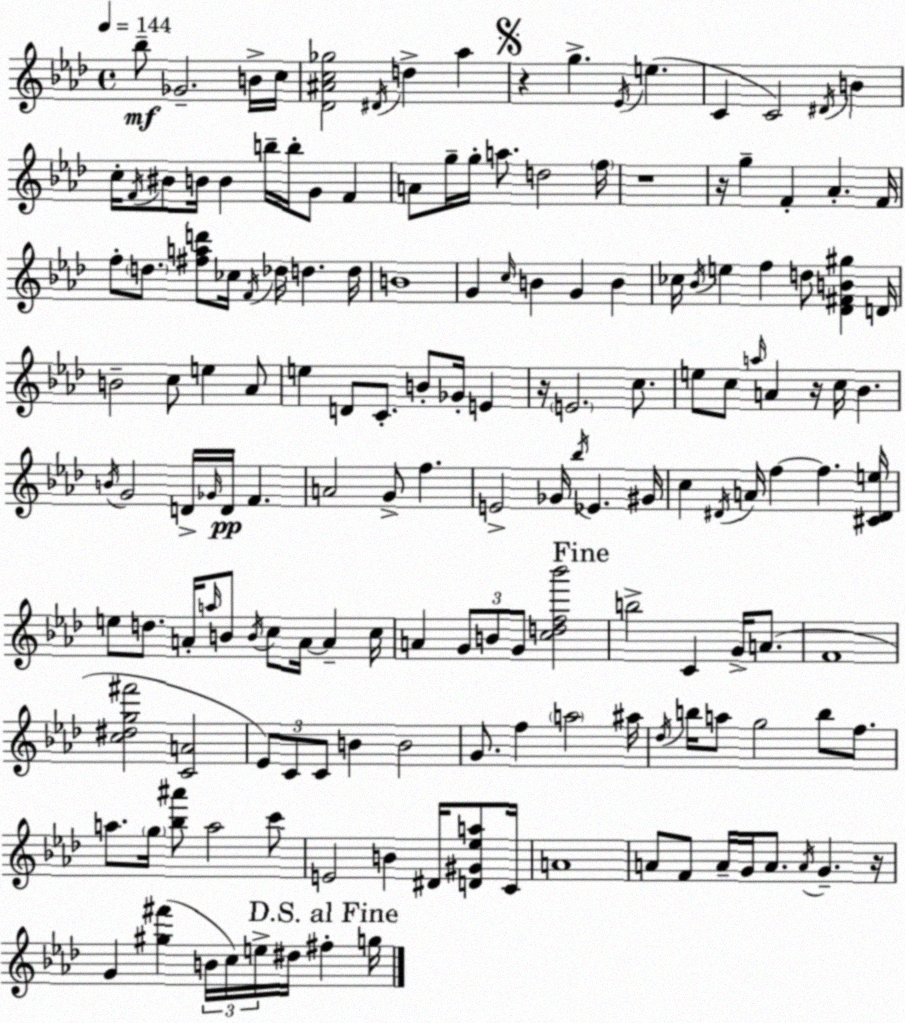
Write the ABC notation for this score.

X:1
T:
M:C
L:1/8
Q:1/4=144
K:Fm
!mf!!tenuto!b !tenuto!_G6 !accent!=B/2 c/2 | [D^Ac_g]4 {/^D/2} !accent!=d2 _a2 !segno!| z2 !accent!g3 {/E/2} (=e3 | C2 C4) {/^D/2} =B2 |
.c/2 {/F/2} ^B =B/2 =B2 !tenuto!=b/2 .=b/2 G F2 | =A !tenuto!g/2 .g/2 =a3/2 =d4 f/2 | z8 | z/2 !tenuto!g2 .F2 .A3 F/2 |
.f =d3/2 [^f=a=d'] _c/2 {/=F/2} _d/2 =d3 =d/2 | =B8 | G2 {c/2} =B2 G2 =B2 | _c/2 {/B/2} =e2 f2 =d [_D^F=B^g]2 =D/2 |
!tenuto!=B4 c =e2 A | =e2 =D .C3/2 .=B ._G/2 =E2 | z/2 =E6 c3/2 | =e c {=a/2} =A2 z/2 c/2 B3 |
{/=B/2} G4 !accent!=D/2 {_G/2} !pp!=D/2 F3 | =A4 !accent!G f3 | !accent!=E4 _G/2 {/b/2} _E3 ^G/2 | c2 {/^D/2} =A/2 f2- f3 [^C^D=e]/2 |
=e =d3/2 .=A/2 {=a/2} =B {/=B/2} c =A/2- !tenuto!=A2 c/2 | =A2 (3G =B G [c=df_b']4 "^Fine"| !accent!=b4 C2 !accent!G/2 (=A3/2 | F8 |
[c^dg^f']4 [C=A]4 | (3E) C C =B2 =B4 | G3/2 f2 =a4 ^a/2 | {/d/2} =b/2 =a g4 =b f3/2 |
=a3/2 g/2 [b^a'] =a4 c' | =E4 =B2 ^D/2 [=D^G_e=a] C/2 | =A8 | =A F !tenuto!=A/2 G/2 =A3/2 {/=A/2} !tenuto!G3 z/2 |
G2 ([^g^f']2 (3=B/2 c/2) !accent!=e/2 ^d/2 .^f2 =g/2 "^D.S. al Fine"|]